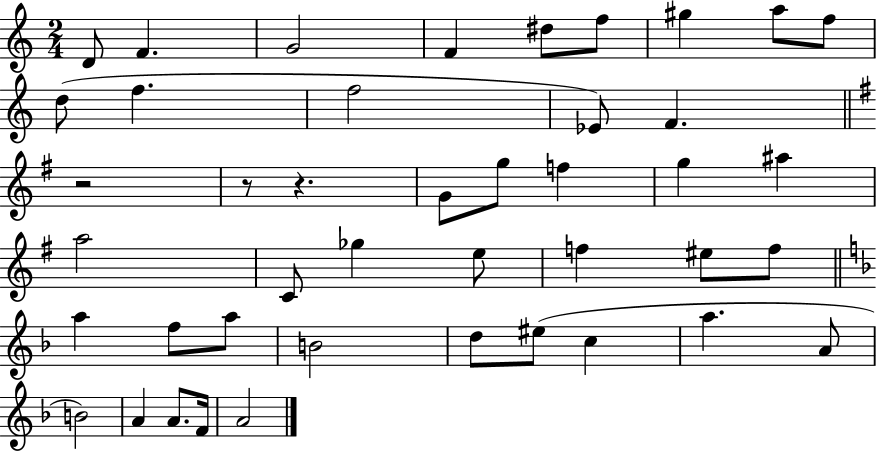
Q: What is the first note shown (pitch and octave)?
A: D4